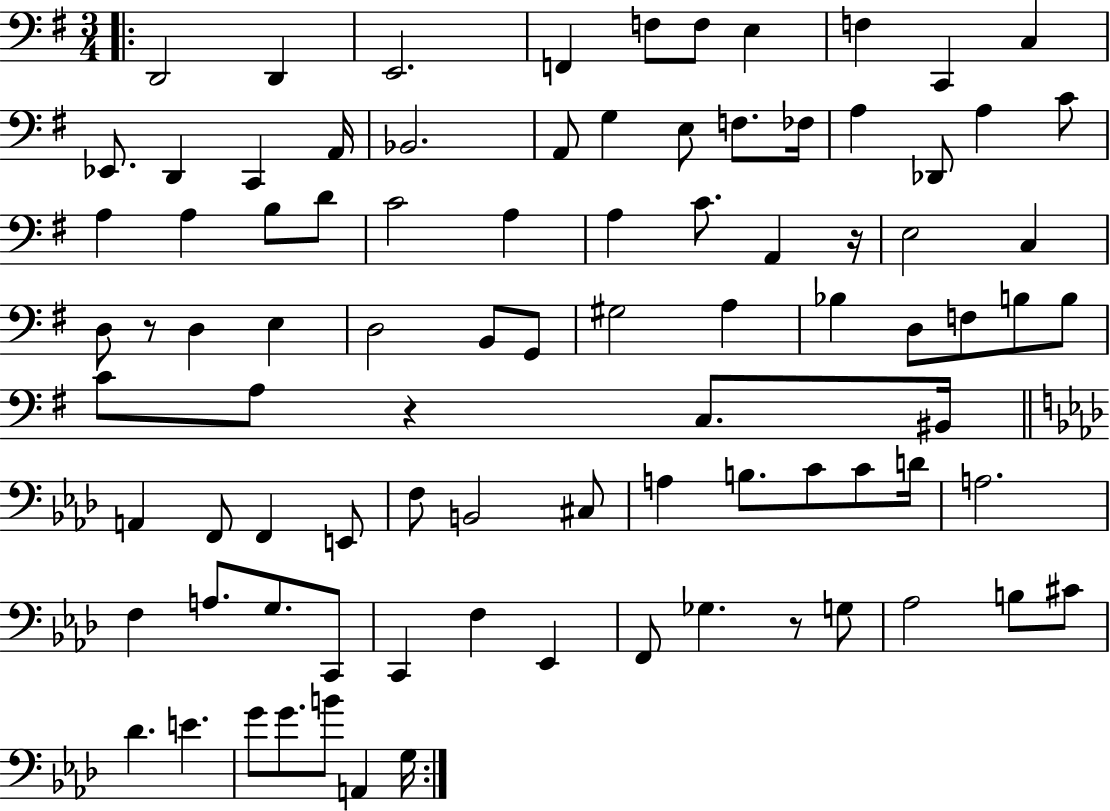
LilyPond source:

{
  \clef bass
  \numericTimeSignature
  \time 3/4
  \key g \major
  \repeat volta 2 { \bar ".|:" d,2 d,4 | e,2. | f,4 f8 f8 e4 | f4 c,4 c4 | \break ees,8. d,4 c,4 a,16 | bes,2. | a,8 g4 e8 f8. fes16 | a4 des,8 a4 c'8 | \break a4 a4 b8 d'8 | c'2 a4 | a4 c'8. a,4 r16 | e2 c4 | \break d8 r8 d4 e4 | d2 b,8 g,8 | gis2 a4 | bes4 d8 f8 b8 b8 | \break c'8 a8 r4 c8. bis,16 | \bar "||" \break \key f \minor a,4 f,8 f,4 e,8 | f8 b,2 cis8 | a4 b8. c'8 c'8 d'16 | a2. | \break f4 a8. g8. c,8 | c,4 f4 ees,4 | f,8 ges4. r8 g8 | aes2 b8 cis'8 | \break des'4. e'4. | g'8 g'8. b'8 a,4 g16 | }
}